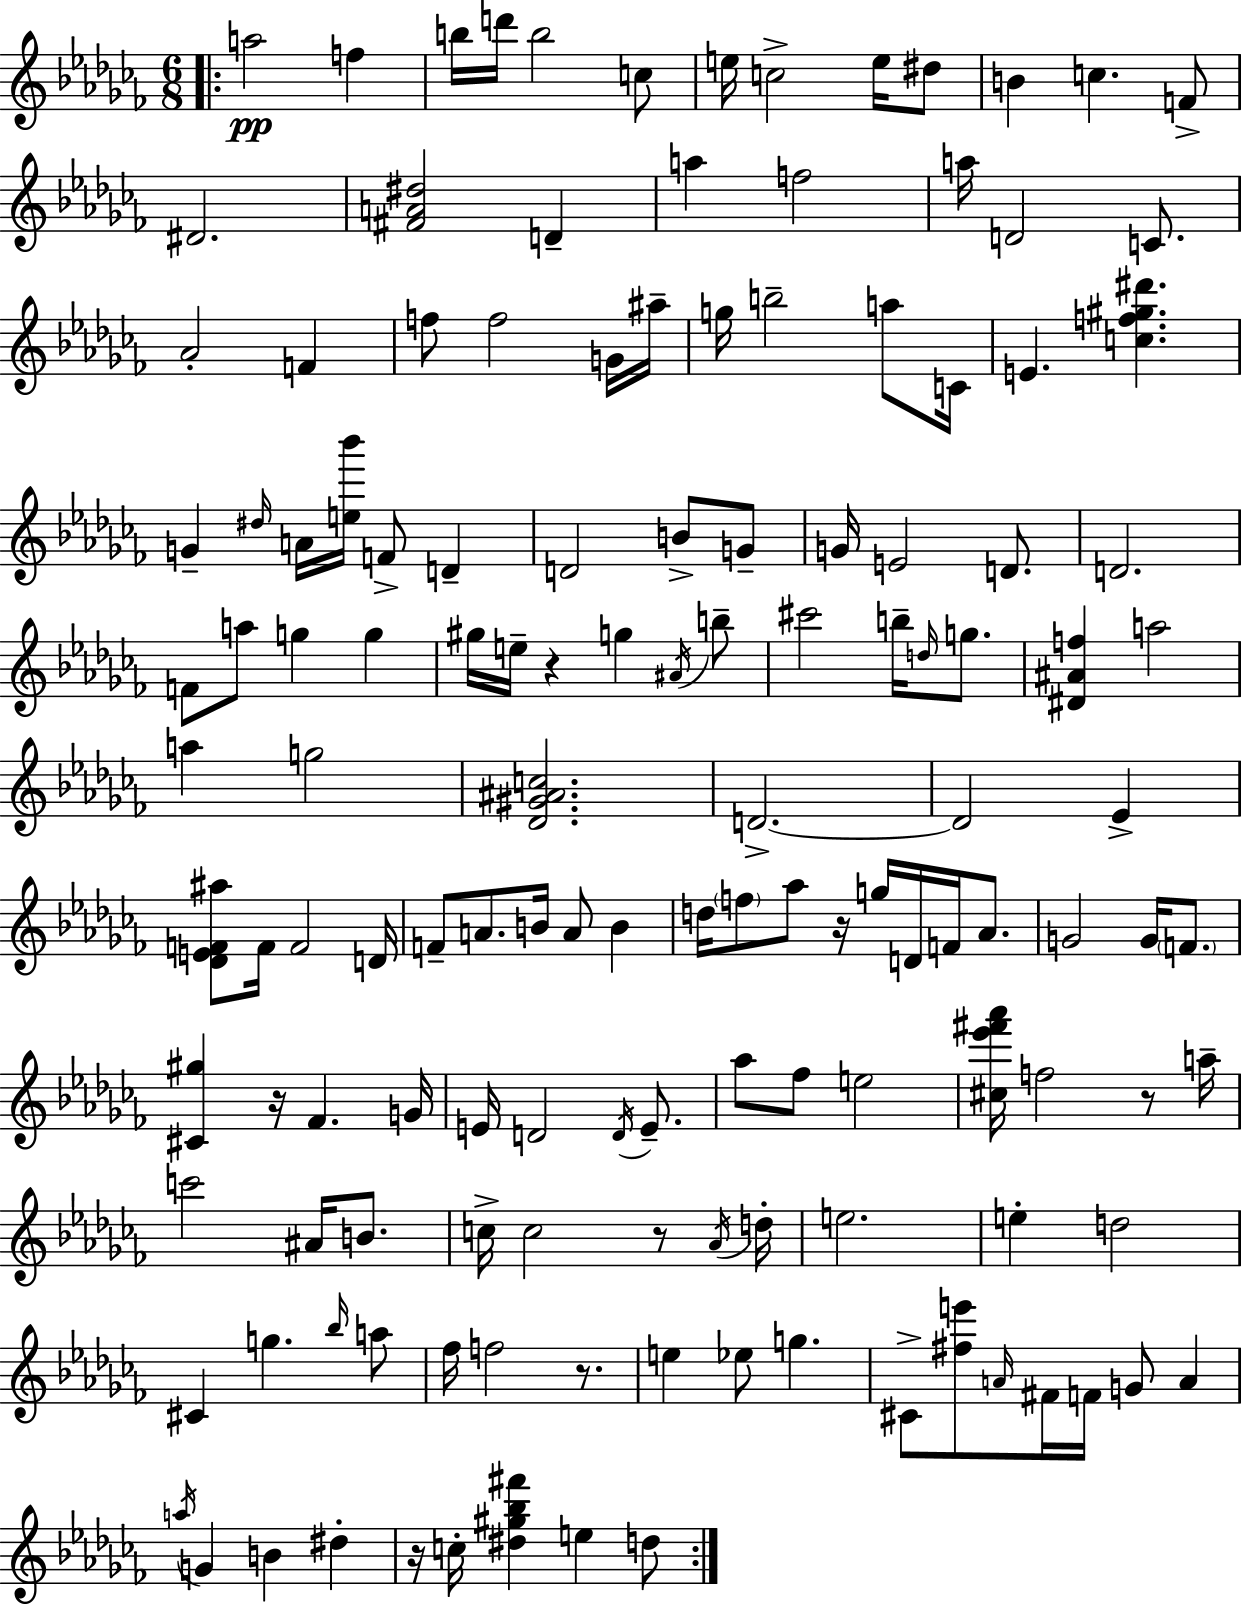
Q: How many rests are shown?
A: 7